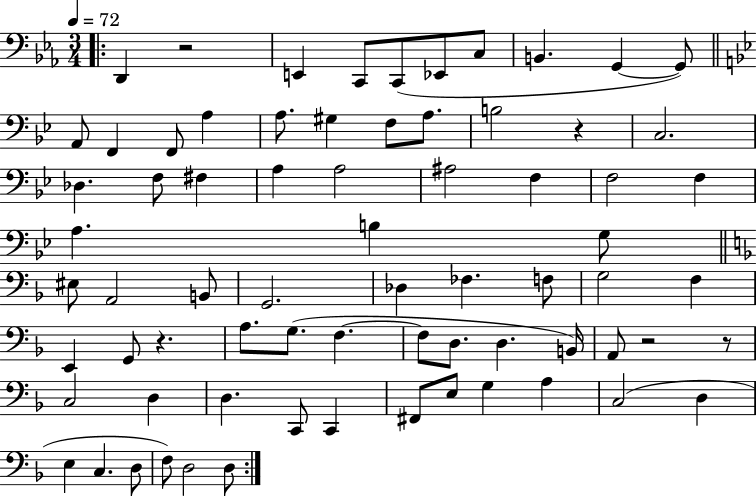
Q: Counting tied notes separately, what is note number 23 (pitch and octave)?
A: A3